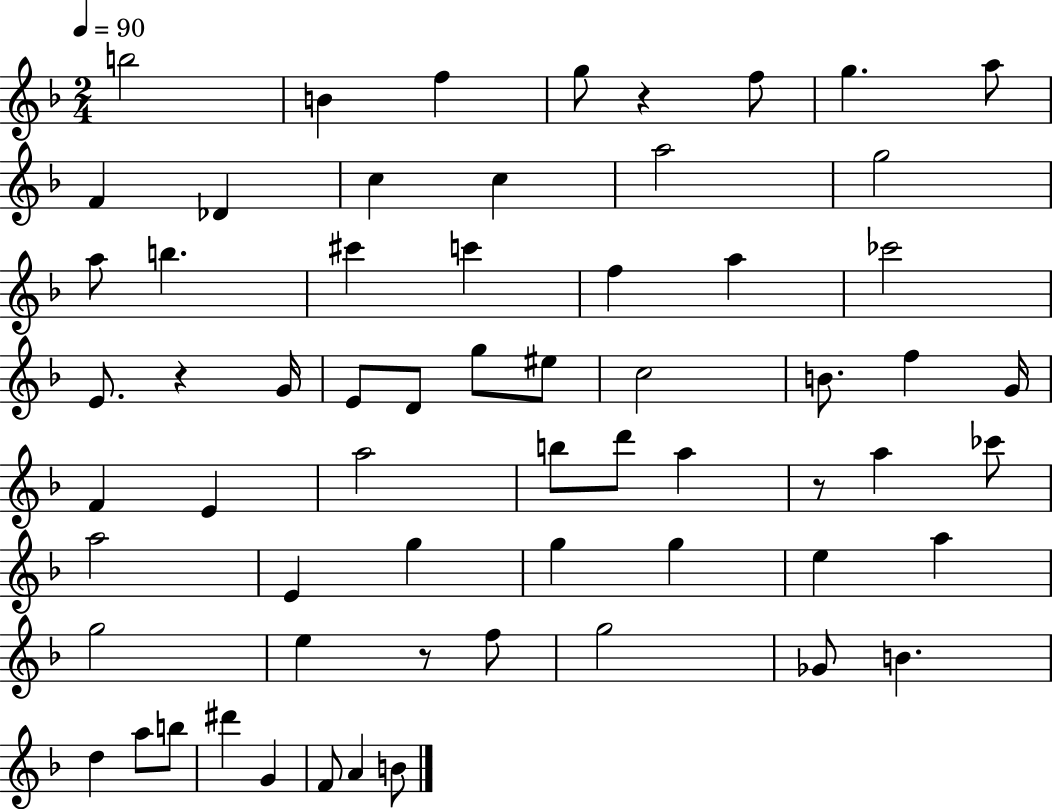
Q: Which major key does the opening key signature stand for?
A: F major